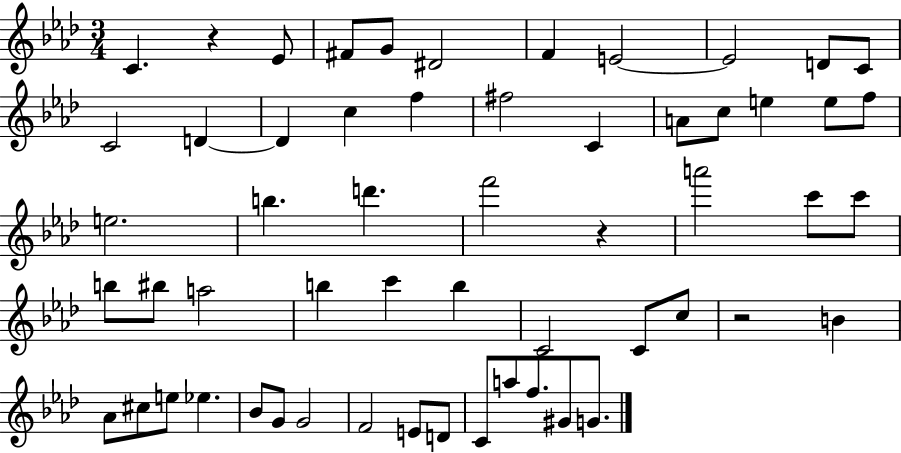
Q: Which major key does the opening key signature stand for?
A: Ab major